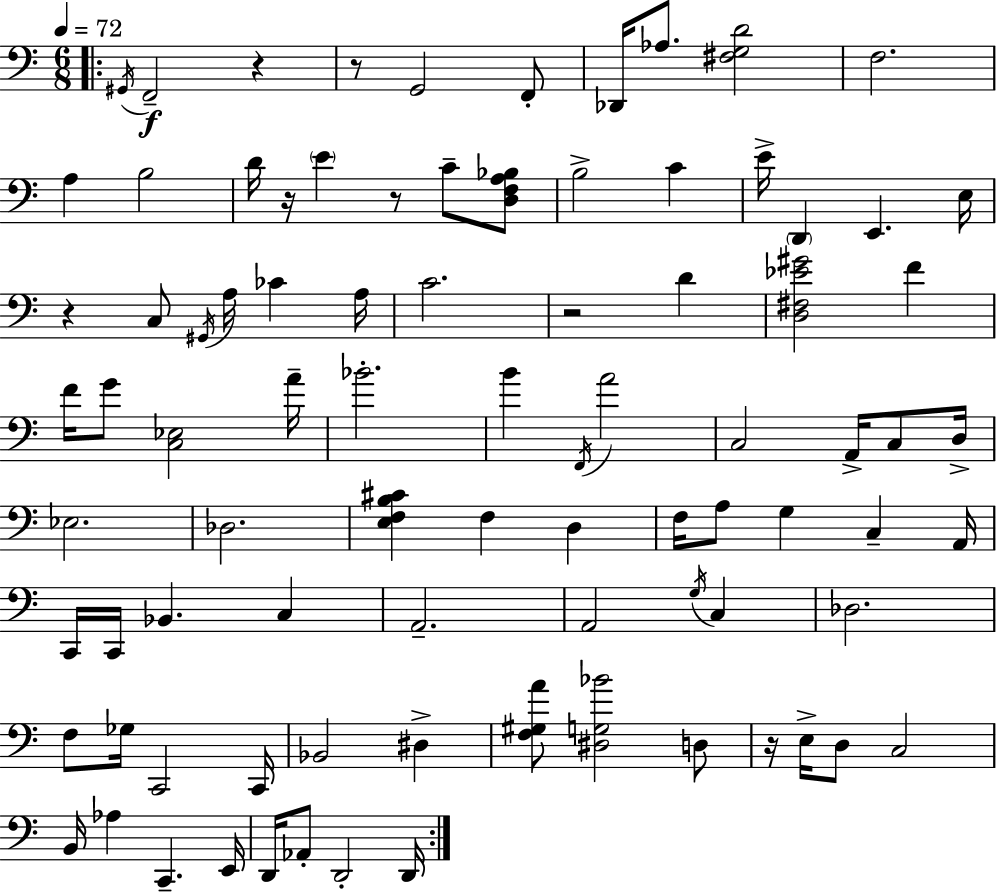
X:1
T:
M:6/8
L:1/8
Q:1/4=72
K:C clef=bass
|: {/^G,,/2} !f!!tenuto!F,,4 z2 | z G,,4 .F,, | _D,,/2 _A,3/2 [^F,G,=D]4 | F,6 |
A,2 B,4 | D/2 z/2 E2 z !tenuto!C [D,F,A,_B,] | !accent!B,4 C2 | !accent!E/2 D,,2 E,,3 E,/2 |
z2 C, {/^G,,/2} A,/2 _C2 A,/2 | C6 | z4 D2 | [D,^F,_E^G]4 =F2 |
F/2 G [C,_E,]4 !tenuto!A/2 | ._B6 | B2 {/F,,/2} A4 | C,4 !accent!A,,/2 C, !accent!D,/2 |
_E,6 | _D,6 | [E,F,B,^C]2 F,2 D,2 | F,/2 A, G,2 !tenuto!C,2 A,,/2 |
C,,/2 C,,/2 _B,,3 C,2 | !tenuto!A,,6 | A,,4 {/G,/2} C,2 | _D,6 |
F, _G,/2 C,,4 C,,/2 | _B,,4 !accent!^D,2 | [F,^G,A] [^D,=G,_B]4 =D, | z/2 !accent!E,/2 D, C,4 |
B,,/2 _A,2 !tenuto!C,,3 E,,/2 | D,,/2 ._A,, .D,,4 D,,/2 :|